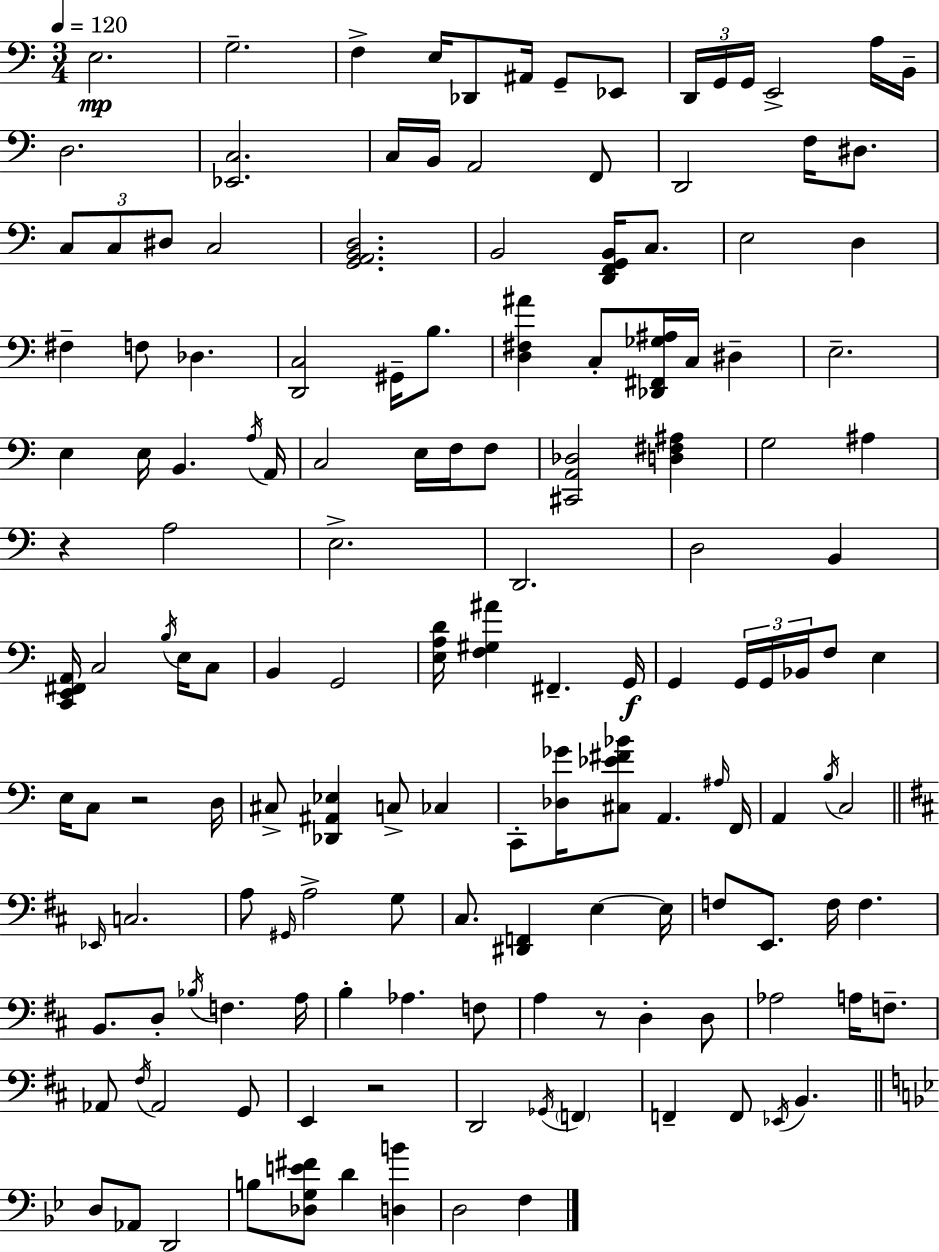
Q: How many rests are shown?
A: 4